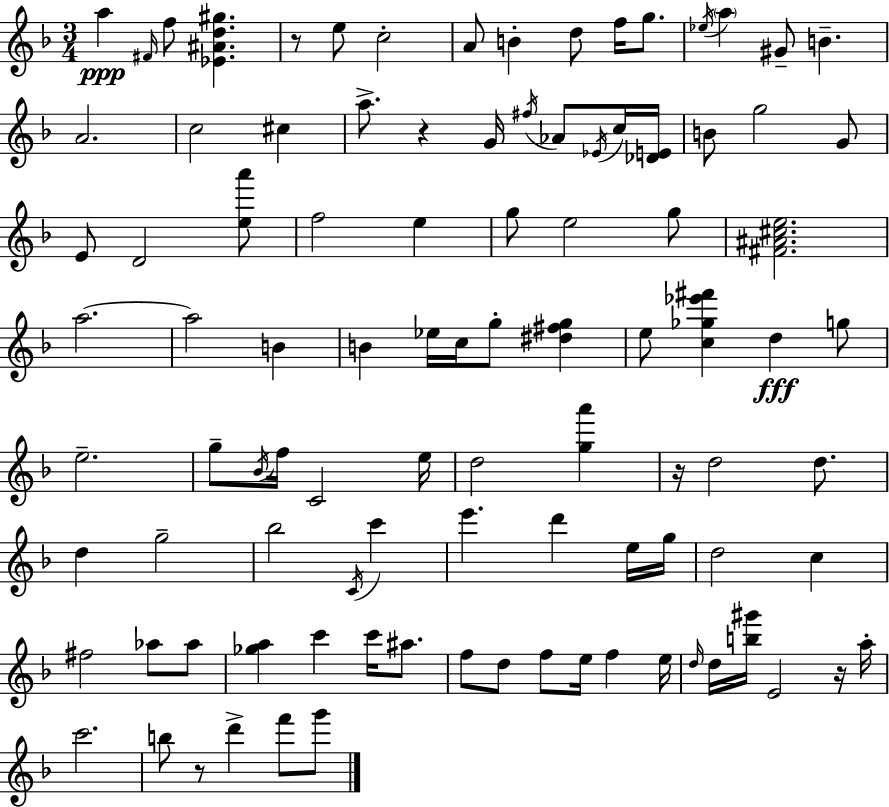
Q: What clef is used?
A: treble